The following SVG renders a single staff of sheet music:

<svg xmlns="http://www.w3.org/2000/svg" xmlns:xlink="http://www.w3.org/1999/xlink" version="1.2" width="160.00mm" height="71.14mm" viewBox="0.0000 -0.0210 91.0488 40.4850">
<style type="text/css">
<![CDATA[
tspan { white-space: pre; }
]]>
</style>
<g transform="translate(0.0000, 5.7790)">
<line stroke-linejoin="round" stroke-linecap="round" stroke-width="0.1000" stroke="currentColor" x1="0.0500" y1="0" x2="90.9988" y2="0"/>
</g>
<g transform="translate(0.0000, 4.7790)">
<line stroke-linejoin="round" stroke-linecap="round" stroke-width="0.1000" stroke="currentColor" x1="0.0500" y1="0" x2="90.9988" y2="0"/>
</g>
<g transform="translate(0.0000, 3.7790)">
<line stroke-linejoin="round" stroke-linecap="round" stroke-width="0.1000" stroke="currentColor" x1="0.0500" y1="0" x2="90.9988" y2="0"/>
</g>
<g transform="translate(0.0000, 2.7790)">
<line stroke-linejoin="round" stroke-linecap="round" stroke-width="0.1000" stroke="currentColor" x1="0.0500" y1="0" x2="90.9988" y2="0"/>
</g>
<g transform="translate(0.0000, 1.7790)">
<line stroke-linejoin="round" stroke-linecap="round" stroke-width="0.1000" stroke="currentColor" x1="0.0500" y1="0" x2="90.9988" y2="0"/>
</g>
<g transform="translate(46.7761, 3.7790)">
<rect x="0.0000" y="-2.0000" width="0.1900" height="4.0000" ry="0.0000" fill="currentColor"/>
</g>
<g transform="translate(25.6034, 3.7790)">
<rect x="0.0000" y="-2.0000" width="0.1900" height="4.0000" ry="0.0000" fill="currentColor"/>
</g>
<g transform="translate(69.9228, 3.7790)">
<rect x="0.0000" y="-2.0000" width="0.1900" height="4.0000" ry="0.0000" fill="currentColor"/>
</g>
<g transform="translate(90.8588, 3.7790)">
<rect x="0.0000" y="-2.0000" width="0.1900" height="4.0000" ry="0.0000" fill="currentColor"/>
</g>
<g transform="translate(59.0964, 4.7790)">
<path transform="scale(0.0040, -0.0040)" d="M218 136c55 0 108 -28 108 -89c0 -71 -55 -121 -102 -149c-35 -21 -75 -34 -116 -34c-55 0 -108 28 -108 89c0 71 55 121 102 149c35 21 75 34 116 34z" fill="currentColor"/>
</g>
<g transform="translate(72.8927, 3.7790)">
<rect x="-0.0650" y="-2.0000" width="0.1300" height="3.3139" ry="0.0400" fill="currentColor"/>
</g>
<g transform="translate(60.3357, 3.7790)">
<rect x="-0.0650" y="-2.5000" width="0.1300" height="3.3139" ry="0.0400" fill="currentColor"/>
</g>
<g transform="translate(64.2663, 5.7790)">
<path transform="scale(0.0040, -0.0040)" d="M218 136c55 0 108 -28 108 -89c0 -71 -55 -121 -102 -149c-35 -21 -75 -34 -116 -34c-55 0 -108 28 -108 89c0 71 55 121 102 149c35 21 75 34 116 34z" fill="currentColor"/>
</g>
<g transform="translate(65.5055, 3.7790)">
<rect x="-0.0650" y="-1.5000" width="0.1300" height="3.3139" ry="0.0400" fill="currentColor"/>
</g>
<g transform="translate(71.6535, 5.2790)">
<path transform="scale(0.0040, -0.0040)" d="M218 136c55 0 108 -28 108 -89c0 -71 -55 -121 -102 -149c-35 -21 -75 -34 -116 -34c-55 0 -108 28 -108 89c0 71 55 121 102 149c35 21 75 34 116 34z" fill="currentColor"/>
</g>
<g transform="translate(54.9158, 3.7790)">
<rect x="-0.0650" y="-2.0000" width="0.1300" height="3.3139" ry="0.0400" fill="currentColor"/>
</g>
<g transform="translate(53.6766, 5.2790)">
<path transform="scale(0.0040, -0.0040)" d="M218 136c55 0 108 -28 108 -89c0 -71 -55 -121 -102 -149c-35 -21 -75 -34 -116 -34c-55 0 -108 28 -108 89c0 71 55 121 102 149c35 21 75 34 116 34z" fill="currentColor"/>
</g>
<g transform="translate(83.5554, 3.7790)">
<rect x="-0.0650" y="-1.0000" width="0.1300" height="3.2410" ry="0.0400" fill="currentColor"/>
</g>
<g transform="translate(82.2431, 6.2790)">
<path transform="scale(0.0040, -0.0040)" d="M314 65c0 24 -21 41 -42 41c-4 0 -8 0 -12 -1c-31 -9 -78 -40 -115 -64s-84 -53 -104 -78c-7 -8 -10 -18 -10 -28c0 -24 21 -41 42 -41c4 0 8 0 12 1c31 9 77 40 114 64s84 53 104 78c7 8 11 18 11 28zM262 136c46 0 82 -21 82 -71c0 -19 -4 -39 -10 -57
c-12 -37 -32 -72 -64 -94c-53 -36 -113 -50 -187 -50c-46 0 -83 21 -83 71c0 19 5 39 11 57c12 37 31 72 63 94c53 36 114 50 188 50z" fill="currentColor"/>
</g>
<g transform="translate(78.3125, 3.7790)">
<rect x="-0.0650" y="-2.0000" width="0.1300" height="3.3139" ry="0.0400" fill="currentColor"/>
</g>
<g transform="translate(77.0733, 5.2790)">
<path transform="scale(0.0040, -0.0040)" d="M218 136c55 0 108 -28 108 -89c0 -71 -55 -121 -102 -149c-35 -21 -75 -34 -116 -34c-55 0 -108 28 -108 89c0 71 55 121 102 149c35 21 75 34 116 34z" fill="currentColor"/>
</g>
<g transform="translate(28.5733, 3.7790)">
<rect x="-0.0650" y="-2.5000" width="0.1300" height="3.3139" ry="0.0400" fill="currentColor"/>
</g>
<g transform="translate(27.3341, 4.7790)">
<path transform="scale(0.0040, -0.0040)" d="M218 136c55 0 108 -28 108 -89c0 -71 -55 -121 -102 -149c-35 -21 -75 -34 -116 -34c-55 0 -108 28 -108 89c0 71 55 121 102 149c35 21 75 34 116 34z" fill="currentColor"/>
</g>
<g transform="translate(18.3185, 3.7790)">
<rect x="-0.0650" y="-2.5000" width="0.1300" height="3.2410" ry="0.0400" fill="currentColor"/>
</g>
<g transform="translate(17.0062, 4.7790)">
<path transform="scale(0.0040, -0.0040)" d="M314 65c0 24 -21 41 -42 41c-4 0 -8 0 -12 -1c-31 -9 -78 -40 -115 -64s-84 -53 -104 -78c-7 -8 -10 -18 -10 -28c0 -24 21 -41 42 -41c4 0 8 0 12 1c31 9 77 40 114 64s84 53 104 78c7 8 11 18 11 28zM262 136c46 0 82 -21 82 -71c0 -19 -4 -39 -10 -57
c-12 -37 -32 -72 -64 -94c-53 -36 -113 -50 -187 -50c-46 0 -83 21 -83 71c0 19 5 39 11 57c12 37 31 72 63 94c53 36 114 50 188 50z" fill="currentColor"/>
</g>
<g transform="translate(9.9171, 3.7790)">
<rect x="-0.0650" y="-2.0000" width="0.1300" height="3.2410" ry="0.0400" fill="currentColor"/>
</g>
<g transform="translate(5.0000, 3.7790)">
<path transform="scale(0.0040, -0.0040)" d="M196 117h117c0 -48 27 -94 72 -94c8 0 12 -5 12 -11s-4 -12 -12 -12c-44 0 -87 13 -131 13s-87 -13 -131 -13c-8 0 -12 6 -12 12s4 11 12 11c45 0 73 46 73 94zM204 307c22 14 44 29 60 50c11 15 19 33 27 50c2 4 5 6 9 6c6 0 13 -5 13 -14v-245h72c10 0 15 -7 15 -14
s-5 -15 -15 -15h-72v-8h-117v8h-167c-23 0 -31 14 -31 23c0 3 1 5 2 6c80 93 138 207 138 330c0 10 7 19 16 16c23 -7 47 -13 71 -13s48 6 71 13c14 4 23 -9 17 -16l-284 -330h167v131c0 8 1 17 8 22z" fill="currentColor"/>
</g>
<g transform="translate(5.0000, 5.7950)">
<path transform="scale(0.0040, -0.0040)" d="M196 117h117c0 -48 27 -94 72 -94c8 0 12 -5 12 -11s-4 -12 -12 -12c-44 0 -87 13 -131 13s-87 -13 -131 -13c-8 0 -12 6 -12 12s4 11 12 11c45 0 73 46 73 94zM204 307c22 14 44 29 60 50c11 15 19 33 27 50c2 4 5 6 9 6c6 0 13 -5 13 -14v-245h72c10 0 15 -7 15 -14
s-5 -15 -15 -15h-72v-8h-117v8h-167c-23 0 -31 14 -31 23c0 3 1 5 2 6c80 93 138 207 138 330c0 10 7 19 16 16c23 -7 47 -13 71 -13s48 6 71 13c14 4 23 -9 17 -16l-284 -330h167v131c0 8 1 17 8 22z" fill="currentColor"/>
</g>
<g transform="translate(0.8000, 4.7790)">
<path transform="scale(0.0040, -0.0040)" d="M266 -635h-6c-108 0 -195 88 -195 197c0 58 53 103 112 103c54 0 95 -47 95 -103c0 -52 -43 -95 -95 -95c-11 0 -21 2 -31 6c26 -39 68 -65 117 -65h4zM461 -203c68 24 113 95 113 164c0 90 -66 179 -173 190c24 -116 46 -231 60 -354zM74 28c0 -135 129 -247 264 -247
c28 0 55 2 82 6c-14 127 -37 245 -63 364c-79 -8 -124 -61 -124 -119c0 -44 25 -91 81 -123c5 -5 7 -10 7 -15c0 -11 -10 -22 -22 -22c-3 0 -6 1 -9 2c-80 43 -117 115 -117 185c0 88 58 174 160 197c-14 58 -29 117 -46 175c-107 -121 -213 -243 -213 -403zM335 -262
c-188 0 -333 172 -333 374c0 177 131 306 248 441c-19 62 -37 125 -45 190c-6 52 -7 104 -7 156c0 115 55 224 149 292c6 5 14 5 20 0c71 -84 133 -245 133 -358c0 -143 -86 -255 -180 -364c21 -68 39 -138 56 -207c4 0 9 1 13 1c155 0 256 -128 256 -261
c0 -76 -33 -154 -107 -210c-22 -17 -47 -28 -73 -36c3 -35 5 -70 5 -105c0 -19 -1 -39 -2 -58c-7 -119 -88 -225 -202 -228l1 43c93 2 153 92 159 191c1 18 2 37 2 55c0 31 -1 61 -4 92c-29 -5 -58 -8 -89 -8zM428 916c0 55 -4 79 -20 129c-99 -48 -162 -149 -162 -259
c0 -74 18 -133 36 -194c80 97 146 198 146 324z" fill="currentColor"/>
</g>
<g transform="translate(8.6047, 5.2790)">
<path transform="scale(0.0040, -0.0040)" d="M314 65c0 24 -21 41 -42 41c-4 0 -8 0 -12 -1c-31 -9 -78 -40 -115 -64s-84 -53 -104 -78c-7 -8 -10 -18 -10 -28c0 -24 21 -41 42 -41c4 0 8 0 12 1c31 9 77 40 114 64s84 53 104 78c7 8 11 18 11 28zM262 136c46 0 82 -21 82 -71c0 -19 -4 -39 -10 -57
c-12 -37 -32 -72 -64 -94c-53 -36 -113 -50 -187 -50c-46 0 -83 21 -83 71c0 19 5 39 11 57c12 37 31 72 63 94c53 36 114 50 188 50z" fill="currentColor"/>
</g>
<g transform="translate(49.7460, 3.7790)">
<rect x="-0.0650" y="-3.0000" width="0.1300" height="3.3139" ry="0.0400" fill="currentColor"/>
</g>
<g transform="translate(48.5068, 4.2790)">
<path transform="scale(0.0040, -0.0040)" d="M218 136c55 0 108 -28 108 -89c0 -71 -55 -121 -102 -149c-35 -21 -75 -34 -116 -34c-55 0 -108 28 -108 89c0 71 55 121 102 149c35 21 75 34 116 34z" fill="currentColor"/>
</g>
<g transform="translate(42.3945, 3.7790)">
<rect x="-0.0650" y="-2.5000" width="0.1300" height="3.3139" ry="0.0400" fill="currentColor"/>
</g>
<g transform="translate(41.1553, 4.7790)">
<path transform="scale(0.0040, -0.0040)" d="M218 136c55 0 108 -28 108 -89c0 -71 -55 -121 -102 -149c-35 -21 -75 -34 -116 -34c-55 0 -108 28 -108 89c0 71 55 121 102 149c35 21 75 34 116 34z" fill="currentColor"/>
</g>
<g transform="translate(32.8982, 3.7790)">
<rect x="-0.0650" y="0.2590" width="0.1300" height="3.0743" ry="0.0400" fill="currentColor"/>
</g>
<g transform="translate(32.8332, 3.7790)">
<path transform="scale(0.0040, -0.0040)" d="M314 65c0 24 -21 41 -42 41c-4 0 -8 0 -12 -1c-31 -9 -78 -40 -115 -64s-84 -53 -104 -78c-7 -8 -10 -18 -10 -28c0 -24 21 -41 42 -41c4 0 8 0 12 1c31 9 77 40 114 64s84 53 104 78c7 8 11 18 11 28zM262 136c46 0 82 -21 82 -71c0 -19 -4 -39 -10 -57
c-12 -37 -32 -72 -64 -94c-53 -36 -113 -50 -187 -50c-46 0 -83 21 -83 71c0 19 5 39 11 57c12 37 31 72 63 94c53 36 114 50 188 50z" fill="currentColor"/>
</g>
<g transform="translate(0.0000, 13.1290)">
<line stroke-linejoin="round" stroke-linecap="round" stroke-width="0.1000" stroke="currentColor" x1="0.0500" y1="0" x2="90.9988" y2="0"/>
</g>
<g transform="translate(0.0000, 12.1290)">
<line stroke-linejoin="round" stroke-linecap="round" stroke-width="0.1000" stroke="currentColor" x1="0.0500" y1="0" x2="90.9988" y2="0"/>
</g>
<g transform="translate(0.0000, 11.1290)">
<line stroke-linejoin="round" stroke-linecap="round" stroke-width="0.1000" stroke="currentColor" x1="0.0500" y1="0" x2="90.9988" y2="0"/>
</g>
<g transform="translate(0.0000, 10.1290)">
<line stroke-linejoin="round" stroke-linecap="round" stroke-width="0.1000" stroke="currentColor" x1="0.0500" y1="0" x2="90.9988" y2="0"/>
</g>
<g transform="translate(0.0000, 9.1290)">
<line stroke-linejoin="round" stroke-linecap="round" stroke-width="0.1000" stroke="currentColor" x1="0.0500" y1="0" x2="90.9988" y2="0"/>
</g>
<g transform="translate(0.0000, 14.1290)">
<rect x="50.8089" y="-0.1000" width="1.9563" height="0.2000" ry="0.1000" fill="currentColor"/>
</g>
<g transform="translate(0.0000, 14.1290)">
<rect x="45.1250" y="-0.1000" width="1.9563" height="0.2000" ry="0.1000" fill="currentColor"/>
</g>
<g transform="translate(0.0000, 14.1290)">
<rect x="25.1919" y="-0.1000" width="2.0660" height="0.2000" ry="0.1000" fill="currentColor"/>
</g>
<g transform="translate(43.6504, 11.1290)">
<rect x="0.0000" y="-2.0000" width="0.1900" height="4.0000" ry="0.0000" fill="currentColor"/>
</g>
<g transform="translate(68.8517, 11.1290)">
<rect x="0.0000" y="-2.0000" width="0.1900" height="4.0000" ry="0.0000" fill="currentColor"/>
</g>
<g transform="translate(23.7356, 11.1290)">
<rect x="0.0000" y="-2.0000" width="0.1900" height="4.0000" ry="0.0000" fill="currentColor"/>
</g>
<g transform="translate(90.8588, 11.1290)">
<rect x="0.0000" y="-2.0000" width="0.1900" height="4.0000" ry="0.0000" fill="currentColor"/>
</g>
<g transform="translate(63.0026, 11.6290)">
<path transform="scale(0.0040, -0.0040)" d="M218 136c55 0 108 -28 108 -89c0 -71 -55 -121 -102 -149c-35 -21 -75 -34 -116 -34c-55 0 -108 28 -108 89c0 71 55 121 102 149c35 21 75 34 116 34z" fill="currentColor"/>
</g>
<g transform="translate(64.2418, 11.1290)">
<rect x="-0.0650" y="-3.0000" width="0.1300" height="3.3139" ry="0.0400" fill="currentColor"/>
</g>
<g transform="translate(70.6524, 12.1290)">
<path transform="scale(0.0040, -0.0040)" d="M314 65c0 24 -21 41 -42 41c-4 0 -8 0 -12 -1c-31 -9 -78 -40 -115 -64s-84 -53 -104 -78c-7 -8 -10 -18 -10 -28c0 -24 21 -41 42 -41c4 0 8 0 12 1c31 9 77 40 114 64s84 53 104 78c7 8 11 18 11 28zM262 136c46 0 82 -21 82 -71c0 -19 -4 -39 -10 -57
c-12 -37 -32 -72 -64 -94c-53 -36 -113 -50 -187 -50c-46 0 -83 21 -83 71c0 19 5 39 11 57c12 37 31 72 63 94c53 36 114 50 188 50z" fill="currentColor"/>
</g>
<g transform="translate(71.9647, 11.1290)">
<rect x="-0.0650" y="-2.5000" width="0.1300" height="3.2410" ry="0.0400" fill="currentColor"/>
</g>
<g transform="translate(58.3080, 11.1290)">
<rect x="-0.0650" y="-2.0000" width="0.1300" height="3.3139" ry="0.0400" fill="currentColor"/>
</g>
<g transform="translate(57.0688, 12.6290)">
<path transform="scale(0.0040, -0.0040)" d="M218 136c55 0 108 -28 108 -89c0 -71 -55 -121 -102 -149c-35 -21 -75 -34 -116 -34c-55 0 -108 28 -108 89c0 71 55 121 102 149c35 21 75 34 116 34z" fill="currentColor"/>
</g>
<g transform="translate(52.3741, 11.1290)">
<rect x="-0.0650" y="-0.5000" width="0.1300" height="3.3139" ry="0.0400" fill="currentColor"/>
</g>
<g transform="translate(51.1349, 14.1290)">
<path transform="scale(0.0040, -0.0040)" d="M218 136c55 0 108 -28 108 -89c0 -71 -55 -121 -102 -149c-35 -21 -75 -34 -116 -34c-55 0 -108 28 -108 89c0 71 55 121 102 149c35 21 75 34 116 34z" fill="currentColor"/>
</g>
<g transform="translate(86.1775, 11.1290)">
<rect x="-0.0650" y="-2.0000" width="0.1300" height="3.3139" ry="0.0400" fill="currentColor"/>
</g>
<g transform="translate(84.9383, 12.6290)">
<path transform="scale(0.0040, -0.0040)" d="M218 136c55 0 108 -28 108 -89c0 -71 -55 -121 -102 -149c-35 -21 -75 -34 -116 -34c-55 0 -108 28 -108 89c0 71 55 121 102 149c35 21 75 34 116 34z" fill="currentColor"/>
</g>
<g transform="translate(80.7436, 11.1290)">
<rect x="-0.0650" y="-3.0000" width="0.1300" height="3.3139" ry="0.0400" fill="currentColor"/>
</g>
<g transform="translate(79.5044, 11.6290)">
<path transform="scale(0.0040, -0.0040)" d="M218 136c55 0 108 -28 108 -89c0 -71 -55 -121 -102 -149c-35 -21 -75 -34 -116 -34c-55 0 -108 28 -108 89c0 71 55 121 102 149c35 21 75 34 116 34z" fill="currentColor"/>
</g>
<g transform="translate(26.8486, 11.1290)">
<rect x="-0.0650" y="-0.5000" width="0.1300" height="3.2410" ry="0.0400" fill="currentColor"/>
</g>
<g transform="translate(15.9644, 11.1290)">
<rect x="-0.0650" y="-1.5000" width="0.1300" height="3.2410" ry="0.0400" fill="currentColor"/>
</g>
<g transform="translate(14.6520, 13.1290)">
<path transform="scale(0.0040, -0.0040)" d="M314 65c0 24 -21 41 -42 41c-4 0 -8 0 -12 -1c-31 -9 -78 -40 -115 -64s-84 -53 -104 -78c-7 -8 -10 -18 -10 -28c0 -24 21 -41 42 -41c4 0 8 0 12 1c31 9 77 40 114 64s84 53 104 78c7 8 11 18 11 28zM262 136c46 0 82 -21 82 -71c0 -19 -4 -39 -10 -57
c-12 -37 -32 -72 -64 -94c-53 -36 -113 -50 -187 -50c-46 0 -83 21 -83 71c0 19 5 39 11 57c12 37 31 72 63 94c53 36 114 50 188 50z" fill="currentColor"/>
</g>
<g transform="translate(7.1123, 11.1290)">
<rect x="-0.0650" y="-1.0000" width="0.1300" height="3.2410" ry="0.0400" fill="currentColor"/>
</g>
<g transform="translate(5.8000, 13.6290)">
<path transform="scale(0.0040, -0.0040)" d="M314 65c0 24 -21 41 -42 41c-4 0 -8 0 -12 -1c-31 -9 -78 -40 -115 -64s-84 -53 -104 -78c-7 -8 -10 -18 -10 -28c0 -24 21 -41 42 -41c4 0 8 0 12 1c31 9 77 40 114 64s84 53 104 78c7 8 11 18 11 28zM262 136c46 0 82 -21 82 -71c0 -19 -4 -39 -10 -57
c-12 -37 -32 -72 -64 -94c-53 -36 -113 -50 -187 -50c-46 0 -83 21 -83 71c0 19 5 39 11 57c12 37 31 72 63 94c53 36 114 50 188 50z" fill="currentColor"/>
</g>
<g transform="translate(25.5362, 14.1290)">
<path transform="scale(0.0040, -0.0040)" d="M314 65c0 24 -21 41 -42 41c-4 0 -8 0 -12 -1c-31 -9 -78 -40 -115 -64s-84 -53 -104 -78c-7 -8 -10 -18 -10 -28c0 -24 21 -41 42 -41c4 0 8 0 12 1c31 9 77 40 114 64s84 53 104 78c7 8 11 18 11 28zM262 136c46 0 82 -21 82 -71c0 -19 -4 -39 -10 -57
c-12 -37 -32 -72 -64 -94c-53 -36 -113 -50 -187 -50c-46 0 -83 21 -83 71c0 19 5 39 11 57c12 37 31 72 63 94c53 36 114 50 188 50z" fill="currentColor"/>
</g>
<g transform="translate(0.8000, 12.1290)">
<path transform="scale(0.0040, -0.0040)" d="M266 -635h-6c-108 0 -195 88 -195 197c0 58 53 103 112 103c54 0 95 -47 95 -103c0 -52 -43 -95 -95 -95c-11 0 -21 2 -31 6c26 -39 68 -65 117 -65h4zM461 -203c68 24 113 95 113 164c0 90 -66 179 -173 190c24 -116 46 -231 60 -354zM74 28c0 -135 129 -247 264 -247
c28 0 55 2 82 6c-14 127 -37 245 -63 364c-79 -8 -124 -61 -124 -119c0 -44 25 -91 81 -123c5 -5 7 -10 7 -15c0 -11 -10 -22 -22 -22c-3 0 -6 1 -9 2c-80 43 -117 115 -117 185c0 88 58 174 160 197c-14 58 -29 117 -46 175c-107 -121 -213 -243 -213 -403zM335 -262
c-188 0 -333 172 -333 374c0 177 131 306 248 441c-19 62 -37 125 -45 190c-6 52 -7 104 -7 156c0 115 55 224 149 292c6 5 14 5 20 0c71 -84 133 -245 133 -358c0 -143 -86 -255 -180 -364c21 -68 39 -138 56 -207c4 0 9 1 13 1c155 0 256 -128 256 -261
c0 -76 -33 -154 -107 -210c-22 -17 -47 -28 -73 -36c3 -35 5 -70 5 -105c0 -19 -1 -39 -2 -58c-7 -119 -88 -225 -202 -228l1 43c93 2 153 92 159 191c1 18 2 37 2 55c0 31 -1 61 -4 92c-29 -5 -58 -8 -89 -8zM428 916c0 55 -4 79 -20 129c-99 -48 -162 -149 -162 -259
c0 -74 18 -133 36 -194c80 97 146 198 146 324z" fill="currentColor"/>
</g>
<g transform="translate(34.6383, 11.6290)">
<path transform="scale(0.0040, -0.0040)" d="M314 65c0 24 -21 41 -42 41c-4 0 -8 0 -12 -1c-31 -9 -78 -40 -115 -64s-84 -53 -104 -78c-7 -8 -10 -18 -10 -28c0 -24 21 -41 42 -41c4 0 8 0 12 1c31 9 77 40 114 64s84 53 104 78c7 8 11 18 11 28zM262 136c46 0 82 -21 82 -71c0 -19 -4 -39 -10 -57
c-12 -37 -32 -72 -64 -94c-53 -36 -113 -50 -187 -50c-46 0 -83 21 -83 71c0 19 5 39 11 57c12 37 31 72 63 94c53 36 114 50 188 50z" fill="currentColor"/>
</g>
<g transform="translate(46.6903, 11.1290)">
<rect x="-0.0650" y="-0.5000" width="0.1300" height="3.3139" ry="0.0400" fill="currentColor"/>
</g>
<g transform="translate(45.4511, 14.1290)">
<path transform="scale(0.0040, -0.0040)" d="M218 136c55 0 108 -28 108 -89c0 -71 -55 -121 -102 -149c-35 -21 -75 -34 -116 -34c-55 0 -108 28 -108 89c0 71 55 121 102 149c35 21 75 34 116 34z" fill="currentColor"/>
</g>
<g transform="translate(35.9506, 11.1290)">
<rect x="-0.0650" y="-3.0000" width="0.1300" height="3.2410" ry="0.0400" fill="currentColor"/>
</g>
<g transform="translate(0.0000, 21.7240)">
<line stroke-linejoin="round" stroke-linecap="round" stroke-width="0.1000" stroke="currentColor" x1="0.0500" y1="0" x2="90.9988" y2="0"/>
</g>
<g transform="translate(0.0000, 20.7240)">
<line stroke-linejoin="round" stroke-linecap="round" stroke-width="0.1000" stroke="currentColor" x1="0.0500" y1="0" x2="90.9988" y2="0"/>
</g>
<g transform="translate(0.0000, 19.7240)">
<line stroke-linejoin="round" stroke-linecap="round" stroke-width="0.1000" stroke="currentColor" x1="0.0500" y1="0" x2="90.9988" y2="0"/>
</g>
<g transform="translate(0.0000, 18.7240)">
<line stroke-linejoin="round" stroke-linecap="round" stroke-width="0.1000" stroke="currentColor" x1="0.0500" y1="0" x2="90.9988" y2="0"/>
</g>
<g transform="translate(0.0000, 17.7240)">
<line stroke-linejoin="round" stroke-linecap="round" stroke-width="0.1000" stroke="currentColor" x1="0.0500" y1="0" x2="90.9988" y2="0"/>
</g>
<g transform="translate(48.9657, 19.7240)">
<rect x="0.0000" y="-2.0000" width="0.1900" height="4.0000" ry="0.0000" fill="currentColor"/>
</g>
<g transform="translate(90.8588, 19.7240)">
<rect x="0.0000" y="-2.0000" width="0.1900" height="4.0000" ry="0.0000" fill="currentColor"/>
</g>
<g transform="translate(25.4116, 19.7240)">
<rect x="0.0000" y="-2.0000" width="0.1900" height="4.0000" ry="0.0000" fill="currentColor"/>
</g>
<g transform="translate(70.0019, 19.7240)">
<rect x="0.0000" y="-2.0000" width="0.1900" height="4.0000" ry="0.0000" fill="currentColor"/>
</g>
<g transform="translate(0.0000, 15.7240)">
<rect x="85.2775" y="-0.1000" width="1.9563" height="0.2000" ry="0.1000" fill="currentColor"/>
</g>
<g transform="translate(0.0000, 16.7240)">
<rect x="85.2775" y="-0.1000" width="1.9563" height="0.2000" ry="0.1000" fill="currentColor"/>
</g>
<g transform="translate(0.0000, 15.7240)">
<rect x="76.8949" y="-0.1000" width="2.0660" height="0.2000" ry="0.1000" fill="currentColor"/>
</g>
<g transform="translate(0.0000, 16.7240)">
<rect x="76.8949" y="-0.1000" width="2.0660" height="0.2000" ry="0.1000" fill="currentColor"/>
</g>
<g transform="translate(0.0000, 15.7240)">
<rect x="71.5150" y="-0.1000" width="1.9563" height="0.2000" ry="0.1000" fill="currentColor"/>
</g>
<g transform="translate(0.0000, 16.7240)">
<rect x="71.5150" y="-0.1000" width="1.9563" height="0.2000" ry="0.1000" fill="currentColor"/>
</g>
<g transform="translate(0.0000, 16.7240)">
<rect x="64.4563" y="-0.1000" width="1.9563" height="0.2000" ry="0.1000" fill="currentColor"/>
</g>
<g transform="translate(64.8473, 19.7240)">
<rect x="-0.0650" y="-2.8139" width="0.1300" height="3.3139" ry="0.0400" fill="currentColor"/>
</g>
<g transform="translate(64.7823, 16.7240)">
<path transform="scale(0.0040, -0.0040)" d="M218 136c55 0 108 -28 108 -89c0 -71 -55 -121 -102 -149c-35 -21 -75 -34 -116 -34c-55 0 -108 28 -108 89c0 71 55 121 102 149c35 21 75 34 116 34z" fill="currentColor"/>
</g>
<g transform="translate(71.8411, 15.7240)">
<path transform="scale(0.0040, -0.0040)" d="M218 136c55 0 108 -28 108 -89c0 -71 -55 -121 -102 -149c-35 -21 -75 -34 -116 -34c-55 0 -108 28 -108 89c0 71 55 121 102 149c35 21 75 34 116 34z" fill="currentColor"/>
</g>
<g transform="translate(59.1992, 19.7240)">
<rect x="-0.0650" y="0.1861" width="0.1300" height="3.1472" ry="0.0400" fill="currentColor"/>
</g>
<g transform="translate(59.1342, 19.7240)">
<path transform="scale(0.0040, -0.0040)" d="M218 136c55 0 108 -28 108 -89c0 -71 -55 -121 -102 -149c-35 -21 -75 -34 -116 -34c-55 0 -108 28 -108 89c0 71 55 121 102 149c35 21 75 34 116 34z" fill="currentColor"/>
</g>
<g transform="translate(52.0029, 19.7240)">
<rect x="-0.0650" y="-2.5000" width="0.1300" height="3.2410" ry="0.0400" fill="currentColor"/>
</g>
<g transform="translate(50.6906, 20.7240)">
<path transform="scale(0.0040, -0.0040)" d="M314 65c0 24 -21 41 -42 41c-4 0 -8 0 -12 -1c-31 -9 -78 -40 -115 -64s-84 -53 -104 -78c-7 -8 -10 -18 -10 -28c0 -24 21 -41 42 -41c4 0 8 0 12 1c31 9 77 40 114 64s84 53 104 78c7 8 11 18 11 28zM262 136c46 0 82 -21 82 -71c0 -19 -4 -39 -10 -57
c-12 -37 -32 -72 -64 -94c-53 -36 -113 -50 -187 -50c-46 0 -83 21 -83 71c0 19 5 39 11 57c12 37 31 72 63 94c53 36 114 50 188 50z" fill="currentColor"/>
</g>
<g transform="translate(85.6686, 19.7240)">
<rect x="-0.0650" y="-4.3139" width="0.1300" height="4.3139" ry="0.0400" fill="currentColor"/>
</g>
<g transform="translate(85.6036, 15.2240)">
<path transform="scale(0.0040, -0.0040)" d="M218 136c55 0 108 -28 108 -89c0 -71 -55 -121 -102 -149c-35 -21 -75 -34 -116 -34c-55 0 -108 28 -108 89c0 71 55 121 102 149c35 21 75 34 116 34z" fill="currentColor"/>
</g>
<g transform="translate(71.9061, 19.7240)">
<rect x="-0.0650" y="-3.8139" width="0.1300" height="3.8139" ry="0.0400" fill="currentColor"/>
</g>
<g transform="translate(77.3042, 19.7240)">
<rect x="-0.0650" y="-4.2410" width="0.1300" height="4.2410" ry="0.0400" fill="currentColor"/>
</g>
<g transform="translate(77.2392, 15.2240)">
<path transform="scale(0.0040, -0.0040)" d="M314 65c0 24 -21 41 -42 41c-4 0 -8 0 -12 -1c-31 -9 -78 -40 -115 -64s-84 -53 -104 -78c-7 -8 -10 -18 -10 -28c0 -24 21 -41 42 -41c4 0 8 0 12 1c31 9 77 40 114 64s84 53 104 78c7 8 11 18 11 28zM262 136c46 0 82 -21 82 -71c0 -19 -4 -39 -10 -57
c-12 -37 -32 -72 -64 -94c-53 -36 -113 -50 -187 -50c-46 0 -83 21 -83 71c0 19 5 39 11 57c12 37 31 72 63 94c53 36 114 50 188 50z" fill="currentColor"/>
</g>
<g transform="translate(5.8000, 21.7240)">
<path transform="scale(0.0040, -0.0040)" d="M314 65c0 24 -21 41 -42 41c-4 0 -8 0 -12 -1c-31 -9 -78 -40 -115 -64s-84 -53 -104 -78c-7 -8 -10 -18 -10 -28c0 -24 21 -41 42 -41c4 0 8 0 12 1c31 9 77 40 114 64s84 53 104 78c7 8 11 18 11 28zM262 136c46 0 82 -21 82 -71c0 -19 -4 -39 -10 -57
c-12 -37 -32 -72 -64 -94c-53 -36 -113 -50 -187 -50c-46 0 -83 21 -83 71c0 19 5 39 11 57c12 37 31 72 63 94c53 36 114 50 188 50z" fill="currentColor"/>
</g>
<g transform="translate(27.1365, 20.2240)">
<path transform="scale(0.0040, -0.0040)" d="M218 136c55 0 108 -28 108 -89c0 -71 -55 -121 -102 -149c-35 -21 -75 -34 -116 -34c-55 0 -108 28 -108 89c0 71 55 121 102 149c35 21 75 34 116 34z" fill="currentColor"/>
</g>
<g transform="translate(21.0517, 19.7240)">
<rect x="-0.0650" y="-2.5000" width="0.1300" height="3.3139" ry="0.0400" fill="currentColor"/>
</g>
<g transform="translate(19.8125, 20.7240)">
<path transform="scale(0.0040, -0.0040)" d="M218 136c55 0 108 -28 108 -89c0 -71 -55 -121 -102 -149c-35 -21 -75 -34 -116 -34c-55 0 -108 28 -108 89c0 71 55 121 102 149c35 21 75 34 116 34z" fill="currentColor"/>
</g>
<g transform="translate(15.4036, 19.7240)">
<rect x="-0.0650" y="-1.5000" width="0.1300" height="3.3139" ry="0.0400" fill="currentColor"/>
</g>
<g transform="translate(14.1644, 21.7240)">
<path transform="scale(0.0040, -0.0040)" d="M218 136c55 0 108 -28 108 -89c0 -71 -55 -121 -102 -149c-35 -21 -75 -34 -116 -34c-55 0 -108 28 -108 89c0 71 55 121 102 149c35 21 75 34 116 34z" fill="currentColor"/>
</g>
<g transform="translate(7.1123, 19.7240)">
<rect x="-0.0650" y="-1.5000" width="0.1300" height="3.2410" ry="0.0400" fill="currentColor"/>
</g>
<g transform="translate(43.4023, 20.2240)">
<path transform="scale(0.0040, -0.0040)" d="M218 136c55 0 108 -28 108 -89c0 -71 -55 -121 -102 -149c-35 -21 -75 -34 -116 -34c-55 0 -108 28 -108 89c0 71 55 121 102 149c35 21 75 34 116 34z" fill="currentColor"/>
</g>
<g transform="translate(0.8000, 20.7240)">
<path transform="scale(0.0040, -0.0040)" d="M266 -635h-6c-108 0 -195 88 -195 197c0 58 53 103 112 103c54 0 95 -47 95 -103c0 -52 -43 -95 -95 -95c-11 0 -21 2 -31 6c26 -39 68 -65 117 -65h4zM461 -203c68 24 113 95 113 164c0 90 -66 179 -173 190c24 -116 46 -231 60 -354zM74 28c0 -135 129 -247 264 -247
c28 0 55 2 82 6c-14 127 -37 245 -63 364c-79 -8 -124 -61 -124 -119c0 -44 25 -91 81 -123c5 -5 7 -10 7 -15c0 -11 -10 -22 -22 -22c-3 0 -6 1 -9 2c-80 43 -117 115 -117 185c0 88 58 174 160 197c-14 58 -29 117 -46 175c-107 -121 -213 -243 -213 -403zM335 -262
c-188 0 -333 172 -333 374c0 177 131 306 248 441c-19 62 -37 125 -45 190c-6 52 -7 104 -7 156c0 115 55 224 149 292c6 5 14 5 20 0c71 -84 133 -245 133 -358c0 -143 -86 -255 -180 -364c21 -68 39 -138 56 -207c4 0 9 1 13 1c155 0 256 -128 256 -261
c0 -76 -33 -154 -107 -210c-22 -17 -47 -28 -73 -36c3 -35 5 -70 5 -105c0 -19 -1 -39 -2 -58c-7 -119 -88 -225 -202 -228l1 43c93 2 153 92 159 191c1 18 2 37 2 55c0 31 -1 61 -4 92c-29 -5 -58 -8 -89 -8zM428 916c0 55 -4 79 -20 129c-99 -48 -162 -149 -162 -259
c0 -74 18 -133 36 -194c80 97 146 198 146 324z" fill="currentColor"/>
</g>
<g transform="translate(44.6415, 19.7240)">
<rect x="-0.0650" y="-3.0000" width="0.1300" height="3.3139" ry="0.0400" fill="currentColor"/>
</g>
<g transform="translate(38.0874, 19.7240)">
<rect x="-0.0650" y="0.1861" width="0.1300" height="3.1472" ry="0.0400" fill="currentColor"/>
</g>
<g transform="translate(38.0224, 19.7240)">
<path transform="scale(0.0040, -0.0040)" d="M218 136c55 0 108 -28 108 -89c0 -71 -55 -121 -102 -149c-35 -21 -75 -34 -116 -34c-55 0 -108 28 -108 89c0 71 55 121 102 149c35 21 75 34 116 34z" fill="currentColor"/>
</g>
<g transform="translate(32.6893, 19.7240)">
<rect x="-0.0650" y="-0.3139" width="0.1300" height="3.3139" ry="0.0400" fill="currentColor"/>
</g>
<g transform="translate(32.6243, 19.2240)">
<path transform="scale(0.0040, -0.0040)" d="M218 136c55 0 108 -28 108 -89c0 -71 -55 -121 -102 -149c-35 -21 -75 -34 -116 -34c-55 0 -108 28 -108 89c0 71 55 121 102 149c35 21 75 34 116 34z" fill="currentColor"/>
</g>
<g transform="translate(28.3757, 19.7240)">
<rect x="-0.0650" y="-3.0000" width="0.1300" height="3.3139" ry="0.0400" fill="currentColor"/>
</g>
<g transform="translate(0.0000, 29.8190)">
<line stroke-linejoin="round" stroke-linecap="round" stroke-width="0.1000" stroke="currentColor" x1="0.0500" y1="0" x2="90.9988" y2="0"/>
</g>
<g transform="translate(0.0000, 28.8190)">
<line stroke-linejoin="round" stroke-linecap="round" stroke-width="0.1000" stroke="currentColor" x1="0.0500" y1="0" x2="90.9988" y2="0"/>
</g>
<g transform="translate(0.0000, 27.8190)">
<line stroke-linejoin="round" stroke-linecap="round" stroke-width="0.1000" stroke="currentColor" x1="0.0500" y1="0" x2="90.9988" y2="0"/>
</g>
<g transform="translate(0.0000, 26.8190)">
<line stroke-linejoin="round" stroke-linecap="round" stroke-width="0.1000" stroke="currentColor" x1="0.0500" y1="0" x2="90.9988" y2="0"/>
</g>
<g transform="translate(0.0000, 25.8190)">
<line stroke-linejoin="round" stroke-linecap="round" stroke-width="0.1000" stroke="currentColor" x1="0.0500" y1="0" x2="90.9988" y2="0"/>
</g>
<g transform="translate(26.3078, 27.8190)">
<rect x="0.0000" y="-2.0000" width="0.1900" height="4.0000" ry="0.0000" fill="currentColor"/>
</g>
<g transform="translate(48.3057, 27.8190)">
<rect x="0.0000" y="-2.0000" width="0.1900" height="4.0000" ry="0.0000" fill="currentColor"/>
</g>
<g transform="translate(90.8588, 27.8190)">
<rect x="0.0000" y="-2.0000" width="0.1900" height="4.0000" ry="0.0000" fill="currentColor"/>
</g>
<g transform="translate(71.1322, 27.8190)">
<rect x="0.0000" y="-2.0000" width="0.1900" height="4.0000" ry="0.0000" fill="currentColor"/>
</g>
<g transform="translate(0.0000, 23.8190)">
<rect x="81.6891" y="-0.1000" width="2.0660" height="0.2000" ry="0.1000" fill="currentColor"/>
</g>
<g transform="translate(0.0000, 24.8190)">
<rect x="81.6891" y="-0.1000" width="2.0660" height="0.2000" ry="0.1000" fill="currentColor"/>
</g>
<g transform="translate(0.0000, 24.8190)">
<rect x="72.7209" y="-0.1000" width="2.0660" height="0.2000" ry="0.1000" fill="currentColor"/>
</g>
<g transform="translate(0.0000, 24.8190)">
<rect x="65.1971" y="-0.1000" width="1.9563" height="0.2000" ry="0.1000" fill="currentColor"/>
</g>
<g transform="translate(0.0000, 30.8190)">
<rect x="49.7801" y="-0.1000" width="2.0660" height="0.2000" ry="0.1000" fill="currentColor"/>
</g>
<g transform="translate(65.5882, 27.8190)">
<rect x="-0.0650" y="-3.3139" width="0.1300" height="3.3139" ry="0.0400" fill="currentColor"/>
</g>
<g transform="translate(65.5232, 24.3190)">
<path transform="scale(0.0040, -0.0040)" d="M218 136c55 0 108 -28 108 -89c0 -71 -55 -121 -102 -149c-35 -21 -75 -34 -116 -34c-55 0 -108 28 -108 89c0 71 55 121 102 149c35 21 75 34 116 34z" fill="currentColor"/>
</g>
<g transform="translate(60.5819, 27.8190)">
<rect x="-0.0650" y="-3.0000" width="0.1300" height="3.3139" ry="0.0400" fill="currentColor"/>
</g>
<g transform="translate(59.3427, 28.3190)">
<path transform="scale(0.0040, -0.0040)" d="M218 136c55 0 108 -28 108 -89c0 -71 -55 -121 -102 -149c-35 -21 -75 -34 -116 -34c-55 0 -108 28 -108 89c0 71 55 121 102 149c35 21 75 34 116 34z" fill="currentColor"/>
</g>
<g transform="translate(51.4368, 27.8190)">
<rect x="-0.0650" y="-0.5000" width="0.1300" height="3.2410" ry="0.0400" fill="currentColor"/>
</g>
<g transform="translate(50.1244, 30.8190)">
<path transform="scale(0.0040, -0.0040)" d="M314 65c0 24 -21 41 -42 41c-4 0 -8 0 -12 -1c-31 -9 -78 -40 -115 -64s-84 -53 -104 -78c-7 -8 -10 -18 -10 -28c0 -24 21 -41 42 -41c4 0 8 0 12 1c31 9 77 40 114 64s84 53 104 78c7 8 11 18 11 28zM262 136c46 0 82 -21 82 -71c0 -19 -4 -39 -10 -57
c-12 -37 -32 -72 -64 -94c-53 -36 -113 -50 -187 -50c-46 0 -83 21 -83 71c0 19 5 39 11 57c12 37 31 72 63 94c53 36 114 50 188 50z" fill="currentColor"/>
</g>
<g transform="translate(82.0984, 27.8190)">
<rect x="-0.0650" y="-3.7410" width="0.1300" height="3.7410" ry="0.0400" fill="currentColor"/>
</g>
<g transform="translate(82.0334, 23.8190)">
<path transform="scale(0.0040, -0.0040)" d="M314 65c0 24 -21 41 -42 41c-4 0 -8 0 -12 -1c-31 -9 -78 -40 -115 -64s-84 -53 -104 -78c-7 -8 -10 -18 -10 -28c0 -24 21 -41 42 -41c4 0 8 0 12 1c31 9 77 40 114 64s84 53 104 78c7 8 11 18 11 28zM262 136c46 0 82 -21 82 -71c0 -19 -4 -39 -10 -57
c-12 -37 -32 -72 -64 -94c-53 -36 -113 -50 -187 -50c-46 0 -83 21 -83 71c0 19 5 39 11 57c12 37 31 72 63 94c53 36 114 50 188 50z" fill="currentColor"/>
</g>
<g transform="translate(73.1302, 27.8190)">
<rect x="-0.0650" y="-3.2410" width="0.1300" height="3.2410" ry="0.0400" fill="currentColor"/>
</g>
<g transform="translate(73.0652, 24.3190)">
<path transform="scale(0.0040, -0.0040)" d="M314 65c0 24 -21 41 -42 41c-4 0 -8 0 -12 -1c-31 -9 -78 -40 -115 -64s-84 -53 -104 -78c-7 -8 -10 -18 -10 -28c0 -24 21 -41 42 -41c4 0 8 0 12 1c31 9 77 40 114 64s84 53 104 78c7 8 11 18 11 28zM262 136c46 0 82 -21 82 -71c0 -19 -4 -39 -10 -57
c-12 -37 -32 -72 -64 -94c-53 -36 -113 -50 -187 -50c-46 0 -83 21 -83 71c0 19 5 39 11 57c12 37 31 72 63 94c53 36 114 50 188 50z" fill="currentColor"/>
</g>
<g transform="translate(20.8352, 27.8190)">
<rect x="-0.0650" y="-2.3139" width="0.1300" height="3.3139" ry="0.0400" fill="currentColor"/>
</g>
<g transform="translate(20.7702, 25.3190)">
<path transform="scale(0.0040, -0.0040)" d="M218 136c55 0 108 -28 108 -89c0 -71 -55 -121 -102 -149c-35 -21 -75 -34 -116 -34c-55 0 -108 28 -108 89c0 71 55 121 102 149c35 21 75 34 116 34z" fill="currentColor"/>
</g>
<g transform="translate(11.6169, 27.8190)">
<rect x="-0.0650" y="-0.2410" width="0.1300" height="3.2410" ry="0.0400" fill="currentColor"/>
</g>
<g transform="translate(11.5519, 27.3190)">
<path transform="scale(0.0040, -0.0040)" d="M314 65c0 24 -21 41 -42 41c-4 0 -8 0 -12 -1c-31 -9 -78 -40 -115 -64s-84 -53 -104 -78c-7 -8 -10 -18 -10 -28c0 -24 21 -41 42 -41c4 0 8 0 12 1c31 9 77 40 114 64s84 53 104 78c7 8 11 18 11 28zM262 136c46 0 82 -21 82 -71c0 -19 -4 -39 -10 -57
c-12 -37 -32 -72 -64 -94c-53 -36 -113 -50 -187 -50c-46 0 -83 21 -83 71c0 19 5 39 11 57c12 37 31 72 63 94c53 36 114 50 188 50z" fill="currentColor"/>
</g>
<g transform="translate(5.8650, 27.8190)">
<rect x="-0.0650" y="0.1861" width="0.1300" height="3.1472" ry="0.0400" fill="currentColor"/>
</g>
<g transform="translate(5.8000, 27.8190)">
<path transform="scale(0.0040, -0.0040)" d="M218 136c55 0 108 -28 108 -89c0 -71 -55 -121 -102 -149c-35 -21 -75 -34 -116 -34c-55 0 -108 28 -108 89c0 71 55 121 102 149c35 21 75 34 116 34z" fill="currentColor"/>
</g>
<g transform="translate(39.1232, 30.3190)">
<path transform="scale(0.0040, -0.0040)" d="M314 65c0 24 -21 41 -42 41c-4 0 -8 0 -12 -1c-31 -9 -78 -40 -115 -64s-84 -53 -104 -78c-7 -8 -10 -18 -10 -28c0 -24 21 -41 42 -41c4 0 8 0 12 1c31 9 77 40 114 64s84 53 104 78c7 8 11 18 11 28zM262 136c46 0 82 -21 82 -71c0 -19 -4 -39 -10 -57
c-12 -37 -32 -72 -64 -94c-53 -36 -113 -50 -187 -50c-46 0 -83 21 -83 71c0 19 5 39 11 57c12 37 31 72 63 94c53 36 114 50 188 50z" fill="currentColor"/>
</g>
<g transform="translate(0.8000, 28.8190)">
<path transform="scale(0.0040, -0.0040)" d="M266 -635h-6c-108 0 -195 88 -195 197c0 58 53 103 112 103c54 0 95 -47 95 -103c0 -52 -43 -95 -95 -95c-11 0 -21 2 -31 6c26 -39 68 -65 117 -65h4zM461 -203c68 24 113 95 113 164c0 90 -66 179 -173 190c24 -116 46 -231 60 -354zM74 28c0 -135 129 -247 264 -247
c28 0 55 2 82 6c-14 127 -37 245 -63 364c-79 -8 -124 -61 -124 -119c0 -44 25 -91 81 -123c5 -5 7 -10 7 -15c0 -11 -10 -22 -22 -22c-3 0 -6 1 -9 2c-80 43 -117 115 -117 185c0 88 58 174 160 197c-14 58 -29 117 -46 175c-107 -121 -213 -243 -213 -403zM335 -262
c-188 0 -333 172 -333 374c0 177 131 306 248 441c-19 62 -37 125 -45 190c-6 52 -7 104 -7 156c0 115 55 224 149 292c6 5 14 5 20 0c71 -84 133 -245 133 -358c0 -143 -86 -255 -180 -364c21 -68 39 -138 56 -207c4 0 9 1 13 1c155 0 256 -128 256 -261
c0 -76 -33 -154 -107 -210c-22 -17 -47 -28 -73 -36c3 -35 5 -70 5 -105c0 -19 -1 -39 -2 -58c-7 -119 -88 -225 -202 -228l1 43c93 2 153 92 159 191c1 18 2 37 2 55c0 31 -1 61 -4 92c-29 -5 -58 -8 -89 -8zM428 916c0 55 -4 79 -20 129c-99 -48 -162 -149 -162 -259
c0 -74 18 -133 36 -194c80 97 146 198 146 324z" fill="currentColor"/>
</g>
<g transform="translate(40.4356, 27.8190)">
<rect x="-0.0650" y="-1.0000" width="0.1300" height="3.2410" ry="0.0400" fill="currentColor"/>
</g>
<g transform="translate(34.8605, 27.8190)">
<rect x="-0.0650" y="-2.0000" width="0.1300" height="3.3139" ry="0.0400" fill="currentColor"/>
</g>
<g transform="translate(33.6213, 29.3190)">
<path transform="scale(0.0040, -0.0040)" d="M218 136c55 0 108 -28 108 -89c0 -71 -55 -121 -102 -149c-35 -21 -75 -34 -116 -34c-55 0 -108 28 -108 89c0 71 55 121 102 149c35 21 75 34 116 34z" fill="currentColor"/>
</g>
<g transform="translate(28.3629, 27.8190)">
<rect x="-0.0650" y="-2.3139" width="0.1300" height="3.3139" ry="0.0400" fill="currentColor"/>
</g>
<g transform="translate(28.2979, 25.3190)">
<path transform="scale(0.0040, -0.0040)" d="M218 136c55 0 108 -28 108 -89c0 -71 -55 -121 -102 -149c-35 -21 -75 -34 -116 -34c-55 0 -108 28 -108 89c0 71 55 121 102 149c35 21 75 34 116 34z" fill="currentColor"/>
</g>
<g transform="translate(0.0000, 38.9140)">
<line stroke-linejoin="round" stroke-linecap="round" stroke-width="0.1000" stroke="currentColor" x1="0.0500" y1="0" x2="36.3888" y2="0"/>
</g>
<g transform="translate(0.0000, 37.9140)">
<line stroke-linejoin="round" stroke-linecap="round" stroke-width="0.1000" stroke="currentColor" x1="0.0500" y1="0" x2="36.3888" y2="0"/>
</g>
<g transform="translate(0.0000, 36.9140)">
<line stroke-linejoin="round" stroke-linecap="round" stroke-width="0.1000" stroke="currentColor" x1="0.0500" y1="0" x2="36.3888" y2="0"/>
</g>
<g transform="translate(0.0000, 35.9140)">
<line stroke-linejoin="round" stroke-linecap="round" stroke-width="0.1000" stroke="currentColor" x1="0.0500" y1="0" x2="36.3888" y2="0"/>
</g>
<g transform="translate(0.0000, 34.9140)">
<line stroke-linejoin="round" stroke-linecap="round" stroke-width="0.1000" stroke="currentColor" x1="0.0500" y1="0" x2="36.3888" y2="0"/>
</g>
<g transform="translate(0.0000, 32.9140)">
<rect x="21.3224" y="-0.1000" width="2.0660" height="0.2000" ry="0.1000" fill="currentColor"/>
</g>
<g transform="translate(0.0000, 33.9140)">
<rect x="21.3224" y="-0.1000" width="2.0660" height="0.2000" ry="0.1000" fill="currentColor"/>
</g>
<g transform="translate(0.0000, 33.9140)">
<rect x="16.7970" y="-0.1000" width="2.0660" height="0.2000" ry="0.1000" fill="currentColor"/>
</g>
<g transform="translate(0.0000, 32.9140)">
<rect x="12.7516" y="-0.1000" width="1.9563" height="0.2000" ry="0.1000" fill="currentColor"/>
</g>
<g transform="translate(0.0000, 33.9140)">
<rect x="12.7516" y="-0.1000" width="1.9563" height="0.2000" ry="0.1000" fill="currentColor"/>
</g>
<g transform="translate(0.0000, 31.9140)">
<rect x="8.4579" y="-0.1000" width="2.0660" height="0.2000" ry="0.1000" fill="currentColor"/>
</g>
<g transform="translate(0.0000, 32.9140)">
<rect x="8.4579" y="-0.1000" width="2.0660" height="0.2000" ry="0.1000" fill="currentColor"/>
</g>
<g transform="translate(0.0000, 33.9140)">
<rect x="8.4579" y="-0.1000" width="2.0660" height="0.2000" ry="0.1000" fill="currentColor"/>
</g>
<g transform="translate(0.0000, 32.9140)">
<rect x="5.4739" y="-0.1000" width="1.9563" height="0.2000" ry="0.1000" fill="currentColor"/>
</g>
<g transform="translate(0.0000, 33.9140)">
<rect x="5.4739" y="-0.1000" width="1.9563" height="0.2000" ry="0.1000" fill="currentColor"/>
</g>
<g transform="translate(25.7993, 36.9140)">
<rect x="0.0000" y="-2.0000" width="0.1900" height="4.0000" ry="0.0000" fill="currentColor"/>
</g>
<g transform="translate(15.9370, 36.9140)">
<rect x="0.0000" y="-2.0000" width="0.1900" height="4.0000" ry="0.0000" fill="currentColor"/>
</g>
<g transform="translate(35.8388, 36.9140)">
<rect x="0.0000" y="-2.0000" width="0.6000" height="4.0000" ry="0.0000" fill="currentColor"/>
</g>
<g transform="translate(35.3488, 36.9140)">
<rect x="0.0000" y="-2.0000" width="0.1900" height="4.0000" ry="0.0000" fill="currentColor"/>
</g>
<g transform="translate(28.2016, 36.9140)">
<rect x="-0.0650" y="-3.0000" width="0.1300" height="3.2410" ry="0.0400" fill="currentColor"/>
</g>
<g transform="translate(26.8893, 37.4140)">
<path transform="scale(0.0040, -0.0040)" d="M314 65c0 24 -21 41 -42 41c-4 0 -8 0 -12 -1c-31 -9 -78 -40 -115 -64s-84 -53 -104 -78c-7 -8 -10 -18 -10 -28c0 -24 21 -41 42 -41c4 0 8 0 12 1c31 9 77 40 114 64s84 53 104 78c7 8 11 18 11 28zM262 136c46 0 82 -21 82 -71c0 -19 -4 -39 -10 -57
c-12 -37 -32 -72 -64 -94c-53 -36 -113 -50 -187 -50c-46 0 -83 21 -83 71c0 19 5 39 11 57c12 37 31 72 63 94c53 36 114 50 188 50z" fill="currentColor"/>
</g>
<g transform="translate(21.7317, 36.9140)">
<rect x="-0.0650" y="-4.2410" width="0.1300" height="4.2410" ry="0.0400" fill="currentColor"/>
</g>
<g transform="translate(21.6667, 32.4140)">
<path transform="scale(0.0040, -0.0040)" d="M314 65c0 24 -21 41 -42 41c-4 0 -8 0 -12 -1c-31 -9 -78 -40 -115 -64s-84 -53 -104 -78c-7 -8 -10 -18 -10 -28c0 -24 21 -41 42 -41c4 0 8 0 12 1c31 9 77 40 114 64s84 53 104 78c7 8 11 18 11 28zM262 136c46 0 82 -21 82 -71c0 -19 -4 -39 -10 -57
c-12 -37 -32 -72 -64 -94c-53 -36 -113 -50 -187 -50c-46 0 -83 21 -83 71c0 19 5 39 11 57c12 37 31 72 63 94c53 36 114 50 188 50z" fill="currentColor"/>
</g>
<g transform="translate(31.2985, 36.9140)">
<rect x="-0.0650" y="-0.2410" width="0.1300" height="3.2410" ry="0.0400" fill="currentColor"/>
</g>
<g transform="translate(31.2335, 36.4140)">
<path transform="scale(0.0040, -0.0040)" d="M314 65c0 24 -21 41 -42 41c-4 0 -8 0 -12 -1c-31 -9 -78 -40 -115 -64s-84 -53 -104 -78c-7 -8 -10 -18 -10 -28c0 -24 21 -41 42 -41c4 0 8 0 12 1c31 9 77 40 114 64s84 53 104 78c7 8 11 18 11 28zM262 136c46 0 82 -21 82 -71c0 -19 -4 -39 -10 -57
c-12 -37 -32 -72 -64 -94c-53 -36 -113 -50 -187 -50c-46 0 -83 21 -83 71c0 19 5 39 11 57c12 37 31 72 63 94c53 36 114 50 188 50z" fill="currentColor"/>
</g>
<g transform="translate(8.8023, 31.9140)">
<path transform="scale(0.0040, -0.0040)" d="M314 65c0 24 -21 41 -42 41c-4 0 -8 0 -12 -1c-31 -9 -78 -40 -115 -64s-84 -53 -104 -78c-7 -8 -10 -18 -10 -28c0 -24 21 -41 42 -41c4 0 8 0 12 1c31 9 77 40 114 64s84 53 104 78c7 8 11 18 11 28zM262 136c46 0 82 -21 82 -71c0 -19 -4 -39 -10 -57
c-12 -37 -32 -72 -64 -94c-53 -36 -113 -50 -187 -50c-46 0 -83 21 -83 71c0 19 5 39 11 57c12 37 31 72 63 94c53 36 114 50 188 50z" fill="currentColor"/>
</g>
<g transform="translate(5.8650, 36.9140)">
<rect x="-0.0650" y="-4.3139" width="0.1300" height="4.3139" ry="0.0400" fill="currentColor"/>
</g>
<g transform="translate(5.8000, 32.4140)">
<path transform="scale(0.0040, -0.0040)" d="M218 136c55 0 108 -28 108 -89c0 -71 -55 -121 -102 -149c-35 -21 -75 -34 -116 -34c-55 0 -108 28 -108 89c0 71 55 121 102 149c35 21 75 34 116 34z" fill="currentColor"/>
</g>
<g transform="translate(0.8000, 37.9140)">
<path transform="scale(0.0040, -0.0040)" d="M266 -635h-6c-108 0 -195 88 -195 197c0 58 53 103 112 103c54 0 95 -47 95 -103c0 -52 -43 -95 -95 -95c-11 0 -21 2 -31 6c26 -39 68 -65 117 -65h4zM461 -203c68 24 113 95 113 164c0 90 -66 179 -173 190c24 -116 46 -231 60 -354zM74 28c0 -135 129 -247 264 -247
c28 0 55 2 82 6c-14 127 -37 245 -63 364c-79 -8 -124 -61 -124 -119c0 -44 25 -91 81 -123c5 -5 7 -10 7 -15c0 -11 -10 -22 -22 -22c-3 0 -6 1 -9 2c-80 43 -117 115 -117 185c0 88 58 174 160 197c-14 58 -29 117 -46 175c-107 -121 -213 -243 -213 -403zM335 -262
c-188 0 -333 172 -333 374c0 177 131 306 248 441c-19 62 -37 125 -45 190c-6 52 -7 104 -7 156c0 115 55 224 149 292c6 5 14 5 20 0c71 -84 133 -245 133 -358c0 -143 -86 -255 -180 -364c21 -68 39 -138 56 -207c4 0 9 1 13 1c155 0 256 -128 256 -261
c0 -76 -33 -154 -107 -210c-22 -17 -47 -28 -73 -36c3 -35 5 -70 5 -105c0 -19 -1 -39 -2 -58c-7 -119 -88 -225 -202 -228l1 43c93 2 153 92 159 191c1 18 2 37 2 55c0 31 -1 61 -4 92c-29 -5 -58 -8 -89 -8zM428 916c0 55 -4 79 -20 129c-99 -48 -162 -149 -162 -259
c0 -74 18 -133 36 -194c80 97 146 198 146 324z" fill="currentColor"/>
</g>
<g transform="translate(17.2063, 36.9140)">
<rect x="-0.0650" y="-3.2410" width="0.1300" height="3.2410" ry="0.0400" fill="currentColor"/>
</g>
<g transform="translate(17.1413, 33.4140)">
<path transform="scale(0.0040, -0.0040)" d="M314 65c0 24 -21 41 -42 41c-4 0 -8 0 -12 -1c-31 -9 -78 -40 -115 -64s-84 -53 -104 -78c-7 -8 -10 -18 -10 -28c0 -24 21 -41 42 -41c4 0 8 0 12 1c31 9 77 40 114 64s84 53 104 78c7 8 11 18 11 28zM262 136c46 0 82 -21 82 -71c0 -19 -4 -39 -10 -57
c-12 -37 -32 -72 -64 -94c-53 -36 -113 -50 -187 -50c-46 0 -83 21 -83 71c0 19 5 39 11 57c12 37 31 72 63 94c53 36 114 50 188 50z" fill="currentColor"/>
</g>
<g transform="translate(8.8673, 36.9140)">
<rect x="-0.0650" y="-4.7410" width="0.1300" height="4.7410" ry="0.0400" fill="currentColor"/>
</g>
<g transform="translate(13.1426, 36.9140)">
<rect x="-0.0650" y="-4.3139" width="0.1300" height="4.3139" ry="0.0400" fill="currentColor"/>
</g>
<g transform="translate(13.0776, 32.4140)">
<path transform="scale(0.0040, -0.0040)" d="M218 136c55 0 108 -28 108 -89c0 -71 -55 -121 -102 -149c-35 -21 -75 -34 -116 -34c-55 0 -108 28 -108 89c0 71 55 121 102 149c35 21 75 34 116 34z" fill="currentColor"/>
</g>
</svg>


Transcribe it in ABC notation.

X:1
T:
M:4/4
L:1/8
K:C
F4 G4 | G2 B4 G2 | A2 F2 G2 E2 | F2 F2 D4 |
D4 E4 | C4 A4 | C2 C2 F2 A2 | G4 A2 F2 |
E4 E2 G2 | A2 c2 B2 A2 | G4 B2 a2 | c'2 d'4 d'2 |
B2 c4 g2 | g2 F2 D4 | C4 A2 b2 | b4 c'4 |
d'2 e'4 d'2 | b4 d'4 | A4 c4 |]